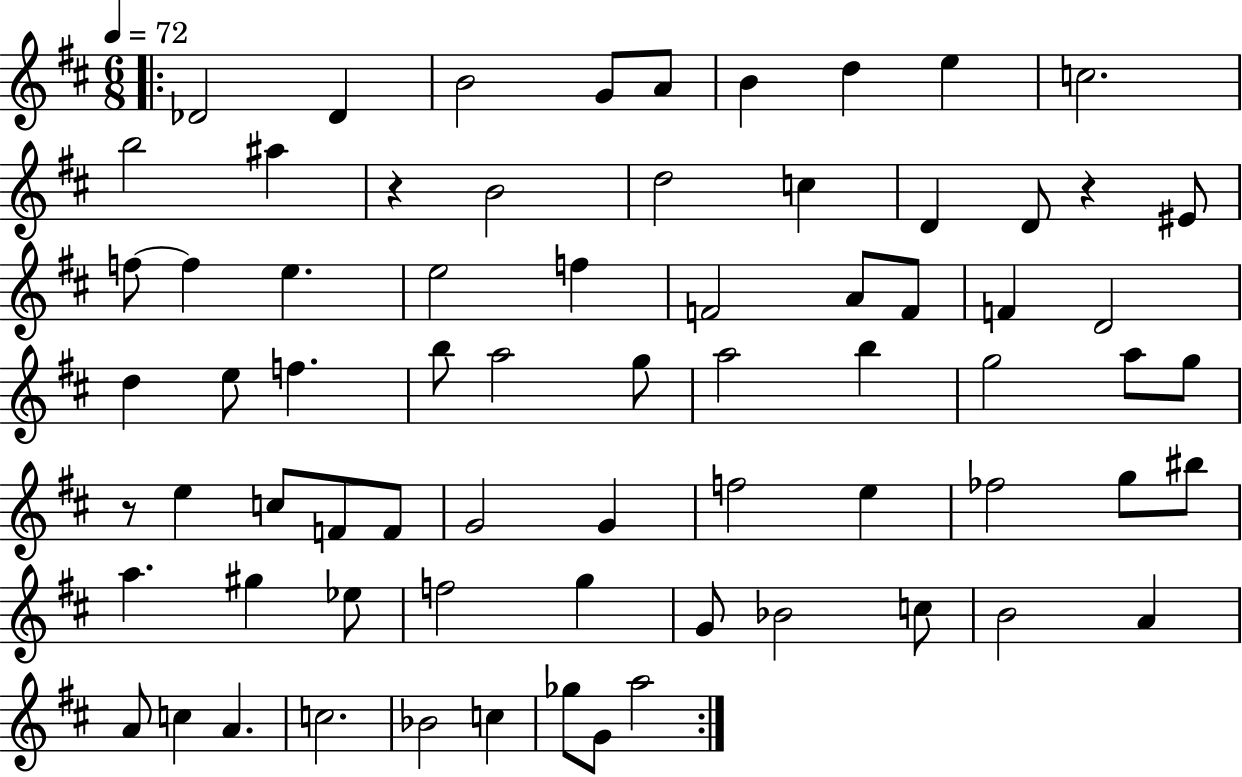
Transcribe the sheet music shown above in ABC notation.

X:1
T:
M:6/8
L:1/8
Q:1/4=72
K:D
|: _D4 _D2 | B4 G A | B2 d2 e2 | =c6 |
b4 ^a2 | z2 B4 | d4 =c2 | D2 D z2 ^E |
=f- =f2 e3 | e4 =f2 | =F4 A =F | =F2 D4 |
d2 e =f3 | b a4 g | a4 b2 | g4 a g |
z e2 =c =F =F | G4 G2 | =f4 e2 | _f4 g ^b |
a3 ^g2 _e | =f4 g2 | G _B4 =c | B4 A2 |
A =c2 A3 | =c6 | _B4 =c2 | _g =G a4 :|